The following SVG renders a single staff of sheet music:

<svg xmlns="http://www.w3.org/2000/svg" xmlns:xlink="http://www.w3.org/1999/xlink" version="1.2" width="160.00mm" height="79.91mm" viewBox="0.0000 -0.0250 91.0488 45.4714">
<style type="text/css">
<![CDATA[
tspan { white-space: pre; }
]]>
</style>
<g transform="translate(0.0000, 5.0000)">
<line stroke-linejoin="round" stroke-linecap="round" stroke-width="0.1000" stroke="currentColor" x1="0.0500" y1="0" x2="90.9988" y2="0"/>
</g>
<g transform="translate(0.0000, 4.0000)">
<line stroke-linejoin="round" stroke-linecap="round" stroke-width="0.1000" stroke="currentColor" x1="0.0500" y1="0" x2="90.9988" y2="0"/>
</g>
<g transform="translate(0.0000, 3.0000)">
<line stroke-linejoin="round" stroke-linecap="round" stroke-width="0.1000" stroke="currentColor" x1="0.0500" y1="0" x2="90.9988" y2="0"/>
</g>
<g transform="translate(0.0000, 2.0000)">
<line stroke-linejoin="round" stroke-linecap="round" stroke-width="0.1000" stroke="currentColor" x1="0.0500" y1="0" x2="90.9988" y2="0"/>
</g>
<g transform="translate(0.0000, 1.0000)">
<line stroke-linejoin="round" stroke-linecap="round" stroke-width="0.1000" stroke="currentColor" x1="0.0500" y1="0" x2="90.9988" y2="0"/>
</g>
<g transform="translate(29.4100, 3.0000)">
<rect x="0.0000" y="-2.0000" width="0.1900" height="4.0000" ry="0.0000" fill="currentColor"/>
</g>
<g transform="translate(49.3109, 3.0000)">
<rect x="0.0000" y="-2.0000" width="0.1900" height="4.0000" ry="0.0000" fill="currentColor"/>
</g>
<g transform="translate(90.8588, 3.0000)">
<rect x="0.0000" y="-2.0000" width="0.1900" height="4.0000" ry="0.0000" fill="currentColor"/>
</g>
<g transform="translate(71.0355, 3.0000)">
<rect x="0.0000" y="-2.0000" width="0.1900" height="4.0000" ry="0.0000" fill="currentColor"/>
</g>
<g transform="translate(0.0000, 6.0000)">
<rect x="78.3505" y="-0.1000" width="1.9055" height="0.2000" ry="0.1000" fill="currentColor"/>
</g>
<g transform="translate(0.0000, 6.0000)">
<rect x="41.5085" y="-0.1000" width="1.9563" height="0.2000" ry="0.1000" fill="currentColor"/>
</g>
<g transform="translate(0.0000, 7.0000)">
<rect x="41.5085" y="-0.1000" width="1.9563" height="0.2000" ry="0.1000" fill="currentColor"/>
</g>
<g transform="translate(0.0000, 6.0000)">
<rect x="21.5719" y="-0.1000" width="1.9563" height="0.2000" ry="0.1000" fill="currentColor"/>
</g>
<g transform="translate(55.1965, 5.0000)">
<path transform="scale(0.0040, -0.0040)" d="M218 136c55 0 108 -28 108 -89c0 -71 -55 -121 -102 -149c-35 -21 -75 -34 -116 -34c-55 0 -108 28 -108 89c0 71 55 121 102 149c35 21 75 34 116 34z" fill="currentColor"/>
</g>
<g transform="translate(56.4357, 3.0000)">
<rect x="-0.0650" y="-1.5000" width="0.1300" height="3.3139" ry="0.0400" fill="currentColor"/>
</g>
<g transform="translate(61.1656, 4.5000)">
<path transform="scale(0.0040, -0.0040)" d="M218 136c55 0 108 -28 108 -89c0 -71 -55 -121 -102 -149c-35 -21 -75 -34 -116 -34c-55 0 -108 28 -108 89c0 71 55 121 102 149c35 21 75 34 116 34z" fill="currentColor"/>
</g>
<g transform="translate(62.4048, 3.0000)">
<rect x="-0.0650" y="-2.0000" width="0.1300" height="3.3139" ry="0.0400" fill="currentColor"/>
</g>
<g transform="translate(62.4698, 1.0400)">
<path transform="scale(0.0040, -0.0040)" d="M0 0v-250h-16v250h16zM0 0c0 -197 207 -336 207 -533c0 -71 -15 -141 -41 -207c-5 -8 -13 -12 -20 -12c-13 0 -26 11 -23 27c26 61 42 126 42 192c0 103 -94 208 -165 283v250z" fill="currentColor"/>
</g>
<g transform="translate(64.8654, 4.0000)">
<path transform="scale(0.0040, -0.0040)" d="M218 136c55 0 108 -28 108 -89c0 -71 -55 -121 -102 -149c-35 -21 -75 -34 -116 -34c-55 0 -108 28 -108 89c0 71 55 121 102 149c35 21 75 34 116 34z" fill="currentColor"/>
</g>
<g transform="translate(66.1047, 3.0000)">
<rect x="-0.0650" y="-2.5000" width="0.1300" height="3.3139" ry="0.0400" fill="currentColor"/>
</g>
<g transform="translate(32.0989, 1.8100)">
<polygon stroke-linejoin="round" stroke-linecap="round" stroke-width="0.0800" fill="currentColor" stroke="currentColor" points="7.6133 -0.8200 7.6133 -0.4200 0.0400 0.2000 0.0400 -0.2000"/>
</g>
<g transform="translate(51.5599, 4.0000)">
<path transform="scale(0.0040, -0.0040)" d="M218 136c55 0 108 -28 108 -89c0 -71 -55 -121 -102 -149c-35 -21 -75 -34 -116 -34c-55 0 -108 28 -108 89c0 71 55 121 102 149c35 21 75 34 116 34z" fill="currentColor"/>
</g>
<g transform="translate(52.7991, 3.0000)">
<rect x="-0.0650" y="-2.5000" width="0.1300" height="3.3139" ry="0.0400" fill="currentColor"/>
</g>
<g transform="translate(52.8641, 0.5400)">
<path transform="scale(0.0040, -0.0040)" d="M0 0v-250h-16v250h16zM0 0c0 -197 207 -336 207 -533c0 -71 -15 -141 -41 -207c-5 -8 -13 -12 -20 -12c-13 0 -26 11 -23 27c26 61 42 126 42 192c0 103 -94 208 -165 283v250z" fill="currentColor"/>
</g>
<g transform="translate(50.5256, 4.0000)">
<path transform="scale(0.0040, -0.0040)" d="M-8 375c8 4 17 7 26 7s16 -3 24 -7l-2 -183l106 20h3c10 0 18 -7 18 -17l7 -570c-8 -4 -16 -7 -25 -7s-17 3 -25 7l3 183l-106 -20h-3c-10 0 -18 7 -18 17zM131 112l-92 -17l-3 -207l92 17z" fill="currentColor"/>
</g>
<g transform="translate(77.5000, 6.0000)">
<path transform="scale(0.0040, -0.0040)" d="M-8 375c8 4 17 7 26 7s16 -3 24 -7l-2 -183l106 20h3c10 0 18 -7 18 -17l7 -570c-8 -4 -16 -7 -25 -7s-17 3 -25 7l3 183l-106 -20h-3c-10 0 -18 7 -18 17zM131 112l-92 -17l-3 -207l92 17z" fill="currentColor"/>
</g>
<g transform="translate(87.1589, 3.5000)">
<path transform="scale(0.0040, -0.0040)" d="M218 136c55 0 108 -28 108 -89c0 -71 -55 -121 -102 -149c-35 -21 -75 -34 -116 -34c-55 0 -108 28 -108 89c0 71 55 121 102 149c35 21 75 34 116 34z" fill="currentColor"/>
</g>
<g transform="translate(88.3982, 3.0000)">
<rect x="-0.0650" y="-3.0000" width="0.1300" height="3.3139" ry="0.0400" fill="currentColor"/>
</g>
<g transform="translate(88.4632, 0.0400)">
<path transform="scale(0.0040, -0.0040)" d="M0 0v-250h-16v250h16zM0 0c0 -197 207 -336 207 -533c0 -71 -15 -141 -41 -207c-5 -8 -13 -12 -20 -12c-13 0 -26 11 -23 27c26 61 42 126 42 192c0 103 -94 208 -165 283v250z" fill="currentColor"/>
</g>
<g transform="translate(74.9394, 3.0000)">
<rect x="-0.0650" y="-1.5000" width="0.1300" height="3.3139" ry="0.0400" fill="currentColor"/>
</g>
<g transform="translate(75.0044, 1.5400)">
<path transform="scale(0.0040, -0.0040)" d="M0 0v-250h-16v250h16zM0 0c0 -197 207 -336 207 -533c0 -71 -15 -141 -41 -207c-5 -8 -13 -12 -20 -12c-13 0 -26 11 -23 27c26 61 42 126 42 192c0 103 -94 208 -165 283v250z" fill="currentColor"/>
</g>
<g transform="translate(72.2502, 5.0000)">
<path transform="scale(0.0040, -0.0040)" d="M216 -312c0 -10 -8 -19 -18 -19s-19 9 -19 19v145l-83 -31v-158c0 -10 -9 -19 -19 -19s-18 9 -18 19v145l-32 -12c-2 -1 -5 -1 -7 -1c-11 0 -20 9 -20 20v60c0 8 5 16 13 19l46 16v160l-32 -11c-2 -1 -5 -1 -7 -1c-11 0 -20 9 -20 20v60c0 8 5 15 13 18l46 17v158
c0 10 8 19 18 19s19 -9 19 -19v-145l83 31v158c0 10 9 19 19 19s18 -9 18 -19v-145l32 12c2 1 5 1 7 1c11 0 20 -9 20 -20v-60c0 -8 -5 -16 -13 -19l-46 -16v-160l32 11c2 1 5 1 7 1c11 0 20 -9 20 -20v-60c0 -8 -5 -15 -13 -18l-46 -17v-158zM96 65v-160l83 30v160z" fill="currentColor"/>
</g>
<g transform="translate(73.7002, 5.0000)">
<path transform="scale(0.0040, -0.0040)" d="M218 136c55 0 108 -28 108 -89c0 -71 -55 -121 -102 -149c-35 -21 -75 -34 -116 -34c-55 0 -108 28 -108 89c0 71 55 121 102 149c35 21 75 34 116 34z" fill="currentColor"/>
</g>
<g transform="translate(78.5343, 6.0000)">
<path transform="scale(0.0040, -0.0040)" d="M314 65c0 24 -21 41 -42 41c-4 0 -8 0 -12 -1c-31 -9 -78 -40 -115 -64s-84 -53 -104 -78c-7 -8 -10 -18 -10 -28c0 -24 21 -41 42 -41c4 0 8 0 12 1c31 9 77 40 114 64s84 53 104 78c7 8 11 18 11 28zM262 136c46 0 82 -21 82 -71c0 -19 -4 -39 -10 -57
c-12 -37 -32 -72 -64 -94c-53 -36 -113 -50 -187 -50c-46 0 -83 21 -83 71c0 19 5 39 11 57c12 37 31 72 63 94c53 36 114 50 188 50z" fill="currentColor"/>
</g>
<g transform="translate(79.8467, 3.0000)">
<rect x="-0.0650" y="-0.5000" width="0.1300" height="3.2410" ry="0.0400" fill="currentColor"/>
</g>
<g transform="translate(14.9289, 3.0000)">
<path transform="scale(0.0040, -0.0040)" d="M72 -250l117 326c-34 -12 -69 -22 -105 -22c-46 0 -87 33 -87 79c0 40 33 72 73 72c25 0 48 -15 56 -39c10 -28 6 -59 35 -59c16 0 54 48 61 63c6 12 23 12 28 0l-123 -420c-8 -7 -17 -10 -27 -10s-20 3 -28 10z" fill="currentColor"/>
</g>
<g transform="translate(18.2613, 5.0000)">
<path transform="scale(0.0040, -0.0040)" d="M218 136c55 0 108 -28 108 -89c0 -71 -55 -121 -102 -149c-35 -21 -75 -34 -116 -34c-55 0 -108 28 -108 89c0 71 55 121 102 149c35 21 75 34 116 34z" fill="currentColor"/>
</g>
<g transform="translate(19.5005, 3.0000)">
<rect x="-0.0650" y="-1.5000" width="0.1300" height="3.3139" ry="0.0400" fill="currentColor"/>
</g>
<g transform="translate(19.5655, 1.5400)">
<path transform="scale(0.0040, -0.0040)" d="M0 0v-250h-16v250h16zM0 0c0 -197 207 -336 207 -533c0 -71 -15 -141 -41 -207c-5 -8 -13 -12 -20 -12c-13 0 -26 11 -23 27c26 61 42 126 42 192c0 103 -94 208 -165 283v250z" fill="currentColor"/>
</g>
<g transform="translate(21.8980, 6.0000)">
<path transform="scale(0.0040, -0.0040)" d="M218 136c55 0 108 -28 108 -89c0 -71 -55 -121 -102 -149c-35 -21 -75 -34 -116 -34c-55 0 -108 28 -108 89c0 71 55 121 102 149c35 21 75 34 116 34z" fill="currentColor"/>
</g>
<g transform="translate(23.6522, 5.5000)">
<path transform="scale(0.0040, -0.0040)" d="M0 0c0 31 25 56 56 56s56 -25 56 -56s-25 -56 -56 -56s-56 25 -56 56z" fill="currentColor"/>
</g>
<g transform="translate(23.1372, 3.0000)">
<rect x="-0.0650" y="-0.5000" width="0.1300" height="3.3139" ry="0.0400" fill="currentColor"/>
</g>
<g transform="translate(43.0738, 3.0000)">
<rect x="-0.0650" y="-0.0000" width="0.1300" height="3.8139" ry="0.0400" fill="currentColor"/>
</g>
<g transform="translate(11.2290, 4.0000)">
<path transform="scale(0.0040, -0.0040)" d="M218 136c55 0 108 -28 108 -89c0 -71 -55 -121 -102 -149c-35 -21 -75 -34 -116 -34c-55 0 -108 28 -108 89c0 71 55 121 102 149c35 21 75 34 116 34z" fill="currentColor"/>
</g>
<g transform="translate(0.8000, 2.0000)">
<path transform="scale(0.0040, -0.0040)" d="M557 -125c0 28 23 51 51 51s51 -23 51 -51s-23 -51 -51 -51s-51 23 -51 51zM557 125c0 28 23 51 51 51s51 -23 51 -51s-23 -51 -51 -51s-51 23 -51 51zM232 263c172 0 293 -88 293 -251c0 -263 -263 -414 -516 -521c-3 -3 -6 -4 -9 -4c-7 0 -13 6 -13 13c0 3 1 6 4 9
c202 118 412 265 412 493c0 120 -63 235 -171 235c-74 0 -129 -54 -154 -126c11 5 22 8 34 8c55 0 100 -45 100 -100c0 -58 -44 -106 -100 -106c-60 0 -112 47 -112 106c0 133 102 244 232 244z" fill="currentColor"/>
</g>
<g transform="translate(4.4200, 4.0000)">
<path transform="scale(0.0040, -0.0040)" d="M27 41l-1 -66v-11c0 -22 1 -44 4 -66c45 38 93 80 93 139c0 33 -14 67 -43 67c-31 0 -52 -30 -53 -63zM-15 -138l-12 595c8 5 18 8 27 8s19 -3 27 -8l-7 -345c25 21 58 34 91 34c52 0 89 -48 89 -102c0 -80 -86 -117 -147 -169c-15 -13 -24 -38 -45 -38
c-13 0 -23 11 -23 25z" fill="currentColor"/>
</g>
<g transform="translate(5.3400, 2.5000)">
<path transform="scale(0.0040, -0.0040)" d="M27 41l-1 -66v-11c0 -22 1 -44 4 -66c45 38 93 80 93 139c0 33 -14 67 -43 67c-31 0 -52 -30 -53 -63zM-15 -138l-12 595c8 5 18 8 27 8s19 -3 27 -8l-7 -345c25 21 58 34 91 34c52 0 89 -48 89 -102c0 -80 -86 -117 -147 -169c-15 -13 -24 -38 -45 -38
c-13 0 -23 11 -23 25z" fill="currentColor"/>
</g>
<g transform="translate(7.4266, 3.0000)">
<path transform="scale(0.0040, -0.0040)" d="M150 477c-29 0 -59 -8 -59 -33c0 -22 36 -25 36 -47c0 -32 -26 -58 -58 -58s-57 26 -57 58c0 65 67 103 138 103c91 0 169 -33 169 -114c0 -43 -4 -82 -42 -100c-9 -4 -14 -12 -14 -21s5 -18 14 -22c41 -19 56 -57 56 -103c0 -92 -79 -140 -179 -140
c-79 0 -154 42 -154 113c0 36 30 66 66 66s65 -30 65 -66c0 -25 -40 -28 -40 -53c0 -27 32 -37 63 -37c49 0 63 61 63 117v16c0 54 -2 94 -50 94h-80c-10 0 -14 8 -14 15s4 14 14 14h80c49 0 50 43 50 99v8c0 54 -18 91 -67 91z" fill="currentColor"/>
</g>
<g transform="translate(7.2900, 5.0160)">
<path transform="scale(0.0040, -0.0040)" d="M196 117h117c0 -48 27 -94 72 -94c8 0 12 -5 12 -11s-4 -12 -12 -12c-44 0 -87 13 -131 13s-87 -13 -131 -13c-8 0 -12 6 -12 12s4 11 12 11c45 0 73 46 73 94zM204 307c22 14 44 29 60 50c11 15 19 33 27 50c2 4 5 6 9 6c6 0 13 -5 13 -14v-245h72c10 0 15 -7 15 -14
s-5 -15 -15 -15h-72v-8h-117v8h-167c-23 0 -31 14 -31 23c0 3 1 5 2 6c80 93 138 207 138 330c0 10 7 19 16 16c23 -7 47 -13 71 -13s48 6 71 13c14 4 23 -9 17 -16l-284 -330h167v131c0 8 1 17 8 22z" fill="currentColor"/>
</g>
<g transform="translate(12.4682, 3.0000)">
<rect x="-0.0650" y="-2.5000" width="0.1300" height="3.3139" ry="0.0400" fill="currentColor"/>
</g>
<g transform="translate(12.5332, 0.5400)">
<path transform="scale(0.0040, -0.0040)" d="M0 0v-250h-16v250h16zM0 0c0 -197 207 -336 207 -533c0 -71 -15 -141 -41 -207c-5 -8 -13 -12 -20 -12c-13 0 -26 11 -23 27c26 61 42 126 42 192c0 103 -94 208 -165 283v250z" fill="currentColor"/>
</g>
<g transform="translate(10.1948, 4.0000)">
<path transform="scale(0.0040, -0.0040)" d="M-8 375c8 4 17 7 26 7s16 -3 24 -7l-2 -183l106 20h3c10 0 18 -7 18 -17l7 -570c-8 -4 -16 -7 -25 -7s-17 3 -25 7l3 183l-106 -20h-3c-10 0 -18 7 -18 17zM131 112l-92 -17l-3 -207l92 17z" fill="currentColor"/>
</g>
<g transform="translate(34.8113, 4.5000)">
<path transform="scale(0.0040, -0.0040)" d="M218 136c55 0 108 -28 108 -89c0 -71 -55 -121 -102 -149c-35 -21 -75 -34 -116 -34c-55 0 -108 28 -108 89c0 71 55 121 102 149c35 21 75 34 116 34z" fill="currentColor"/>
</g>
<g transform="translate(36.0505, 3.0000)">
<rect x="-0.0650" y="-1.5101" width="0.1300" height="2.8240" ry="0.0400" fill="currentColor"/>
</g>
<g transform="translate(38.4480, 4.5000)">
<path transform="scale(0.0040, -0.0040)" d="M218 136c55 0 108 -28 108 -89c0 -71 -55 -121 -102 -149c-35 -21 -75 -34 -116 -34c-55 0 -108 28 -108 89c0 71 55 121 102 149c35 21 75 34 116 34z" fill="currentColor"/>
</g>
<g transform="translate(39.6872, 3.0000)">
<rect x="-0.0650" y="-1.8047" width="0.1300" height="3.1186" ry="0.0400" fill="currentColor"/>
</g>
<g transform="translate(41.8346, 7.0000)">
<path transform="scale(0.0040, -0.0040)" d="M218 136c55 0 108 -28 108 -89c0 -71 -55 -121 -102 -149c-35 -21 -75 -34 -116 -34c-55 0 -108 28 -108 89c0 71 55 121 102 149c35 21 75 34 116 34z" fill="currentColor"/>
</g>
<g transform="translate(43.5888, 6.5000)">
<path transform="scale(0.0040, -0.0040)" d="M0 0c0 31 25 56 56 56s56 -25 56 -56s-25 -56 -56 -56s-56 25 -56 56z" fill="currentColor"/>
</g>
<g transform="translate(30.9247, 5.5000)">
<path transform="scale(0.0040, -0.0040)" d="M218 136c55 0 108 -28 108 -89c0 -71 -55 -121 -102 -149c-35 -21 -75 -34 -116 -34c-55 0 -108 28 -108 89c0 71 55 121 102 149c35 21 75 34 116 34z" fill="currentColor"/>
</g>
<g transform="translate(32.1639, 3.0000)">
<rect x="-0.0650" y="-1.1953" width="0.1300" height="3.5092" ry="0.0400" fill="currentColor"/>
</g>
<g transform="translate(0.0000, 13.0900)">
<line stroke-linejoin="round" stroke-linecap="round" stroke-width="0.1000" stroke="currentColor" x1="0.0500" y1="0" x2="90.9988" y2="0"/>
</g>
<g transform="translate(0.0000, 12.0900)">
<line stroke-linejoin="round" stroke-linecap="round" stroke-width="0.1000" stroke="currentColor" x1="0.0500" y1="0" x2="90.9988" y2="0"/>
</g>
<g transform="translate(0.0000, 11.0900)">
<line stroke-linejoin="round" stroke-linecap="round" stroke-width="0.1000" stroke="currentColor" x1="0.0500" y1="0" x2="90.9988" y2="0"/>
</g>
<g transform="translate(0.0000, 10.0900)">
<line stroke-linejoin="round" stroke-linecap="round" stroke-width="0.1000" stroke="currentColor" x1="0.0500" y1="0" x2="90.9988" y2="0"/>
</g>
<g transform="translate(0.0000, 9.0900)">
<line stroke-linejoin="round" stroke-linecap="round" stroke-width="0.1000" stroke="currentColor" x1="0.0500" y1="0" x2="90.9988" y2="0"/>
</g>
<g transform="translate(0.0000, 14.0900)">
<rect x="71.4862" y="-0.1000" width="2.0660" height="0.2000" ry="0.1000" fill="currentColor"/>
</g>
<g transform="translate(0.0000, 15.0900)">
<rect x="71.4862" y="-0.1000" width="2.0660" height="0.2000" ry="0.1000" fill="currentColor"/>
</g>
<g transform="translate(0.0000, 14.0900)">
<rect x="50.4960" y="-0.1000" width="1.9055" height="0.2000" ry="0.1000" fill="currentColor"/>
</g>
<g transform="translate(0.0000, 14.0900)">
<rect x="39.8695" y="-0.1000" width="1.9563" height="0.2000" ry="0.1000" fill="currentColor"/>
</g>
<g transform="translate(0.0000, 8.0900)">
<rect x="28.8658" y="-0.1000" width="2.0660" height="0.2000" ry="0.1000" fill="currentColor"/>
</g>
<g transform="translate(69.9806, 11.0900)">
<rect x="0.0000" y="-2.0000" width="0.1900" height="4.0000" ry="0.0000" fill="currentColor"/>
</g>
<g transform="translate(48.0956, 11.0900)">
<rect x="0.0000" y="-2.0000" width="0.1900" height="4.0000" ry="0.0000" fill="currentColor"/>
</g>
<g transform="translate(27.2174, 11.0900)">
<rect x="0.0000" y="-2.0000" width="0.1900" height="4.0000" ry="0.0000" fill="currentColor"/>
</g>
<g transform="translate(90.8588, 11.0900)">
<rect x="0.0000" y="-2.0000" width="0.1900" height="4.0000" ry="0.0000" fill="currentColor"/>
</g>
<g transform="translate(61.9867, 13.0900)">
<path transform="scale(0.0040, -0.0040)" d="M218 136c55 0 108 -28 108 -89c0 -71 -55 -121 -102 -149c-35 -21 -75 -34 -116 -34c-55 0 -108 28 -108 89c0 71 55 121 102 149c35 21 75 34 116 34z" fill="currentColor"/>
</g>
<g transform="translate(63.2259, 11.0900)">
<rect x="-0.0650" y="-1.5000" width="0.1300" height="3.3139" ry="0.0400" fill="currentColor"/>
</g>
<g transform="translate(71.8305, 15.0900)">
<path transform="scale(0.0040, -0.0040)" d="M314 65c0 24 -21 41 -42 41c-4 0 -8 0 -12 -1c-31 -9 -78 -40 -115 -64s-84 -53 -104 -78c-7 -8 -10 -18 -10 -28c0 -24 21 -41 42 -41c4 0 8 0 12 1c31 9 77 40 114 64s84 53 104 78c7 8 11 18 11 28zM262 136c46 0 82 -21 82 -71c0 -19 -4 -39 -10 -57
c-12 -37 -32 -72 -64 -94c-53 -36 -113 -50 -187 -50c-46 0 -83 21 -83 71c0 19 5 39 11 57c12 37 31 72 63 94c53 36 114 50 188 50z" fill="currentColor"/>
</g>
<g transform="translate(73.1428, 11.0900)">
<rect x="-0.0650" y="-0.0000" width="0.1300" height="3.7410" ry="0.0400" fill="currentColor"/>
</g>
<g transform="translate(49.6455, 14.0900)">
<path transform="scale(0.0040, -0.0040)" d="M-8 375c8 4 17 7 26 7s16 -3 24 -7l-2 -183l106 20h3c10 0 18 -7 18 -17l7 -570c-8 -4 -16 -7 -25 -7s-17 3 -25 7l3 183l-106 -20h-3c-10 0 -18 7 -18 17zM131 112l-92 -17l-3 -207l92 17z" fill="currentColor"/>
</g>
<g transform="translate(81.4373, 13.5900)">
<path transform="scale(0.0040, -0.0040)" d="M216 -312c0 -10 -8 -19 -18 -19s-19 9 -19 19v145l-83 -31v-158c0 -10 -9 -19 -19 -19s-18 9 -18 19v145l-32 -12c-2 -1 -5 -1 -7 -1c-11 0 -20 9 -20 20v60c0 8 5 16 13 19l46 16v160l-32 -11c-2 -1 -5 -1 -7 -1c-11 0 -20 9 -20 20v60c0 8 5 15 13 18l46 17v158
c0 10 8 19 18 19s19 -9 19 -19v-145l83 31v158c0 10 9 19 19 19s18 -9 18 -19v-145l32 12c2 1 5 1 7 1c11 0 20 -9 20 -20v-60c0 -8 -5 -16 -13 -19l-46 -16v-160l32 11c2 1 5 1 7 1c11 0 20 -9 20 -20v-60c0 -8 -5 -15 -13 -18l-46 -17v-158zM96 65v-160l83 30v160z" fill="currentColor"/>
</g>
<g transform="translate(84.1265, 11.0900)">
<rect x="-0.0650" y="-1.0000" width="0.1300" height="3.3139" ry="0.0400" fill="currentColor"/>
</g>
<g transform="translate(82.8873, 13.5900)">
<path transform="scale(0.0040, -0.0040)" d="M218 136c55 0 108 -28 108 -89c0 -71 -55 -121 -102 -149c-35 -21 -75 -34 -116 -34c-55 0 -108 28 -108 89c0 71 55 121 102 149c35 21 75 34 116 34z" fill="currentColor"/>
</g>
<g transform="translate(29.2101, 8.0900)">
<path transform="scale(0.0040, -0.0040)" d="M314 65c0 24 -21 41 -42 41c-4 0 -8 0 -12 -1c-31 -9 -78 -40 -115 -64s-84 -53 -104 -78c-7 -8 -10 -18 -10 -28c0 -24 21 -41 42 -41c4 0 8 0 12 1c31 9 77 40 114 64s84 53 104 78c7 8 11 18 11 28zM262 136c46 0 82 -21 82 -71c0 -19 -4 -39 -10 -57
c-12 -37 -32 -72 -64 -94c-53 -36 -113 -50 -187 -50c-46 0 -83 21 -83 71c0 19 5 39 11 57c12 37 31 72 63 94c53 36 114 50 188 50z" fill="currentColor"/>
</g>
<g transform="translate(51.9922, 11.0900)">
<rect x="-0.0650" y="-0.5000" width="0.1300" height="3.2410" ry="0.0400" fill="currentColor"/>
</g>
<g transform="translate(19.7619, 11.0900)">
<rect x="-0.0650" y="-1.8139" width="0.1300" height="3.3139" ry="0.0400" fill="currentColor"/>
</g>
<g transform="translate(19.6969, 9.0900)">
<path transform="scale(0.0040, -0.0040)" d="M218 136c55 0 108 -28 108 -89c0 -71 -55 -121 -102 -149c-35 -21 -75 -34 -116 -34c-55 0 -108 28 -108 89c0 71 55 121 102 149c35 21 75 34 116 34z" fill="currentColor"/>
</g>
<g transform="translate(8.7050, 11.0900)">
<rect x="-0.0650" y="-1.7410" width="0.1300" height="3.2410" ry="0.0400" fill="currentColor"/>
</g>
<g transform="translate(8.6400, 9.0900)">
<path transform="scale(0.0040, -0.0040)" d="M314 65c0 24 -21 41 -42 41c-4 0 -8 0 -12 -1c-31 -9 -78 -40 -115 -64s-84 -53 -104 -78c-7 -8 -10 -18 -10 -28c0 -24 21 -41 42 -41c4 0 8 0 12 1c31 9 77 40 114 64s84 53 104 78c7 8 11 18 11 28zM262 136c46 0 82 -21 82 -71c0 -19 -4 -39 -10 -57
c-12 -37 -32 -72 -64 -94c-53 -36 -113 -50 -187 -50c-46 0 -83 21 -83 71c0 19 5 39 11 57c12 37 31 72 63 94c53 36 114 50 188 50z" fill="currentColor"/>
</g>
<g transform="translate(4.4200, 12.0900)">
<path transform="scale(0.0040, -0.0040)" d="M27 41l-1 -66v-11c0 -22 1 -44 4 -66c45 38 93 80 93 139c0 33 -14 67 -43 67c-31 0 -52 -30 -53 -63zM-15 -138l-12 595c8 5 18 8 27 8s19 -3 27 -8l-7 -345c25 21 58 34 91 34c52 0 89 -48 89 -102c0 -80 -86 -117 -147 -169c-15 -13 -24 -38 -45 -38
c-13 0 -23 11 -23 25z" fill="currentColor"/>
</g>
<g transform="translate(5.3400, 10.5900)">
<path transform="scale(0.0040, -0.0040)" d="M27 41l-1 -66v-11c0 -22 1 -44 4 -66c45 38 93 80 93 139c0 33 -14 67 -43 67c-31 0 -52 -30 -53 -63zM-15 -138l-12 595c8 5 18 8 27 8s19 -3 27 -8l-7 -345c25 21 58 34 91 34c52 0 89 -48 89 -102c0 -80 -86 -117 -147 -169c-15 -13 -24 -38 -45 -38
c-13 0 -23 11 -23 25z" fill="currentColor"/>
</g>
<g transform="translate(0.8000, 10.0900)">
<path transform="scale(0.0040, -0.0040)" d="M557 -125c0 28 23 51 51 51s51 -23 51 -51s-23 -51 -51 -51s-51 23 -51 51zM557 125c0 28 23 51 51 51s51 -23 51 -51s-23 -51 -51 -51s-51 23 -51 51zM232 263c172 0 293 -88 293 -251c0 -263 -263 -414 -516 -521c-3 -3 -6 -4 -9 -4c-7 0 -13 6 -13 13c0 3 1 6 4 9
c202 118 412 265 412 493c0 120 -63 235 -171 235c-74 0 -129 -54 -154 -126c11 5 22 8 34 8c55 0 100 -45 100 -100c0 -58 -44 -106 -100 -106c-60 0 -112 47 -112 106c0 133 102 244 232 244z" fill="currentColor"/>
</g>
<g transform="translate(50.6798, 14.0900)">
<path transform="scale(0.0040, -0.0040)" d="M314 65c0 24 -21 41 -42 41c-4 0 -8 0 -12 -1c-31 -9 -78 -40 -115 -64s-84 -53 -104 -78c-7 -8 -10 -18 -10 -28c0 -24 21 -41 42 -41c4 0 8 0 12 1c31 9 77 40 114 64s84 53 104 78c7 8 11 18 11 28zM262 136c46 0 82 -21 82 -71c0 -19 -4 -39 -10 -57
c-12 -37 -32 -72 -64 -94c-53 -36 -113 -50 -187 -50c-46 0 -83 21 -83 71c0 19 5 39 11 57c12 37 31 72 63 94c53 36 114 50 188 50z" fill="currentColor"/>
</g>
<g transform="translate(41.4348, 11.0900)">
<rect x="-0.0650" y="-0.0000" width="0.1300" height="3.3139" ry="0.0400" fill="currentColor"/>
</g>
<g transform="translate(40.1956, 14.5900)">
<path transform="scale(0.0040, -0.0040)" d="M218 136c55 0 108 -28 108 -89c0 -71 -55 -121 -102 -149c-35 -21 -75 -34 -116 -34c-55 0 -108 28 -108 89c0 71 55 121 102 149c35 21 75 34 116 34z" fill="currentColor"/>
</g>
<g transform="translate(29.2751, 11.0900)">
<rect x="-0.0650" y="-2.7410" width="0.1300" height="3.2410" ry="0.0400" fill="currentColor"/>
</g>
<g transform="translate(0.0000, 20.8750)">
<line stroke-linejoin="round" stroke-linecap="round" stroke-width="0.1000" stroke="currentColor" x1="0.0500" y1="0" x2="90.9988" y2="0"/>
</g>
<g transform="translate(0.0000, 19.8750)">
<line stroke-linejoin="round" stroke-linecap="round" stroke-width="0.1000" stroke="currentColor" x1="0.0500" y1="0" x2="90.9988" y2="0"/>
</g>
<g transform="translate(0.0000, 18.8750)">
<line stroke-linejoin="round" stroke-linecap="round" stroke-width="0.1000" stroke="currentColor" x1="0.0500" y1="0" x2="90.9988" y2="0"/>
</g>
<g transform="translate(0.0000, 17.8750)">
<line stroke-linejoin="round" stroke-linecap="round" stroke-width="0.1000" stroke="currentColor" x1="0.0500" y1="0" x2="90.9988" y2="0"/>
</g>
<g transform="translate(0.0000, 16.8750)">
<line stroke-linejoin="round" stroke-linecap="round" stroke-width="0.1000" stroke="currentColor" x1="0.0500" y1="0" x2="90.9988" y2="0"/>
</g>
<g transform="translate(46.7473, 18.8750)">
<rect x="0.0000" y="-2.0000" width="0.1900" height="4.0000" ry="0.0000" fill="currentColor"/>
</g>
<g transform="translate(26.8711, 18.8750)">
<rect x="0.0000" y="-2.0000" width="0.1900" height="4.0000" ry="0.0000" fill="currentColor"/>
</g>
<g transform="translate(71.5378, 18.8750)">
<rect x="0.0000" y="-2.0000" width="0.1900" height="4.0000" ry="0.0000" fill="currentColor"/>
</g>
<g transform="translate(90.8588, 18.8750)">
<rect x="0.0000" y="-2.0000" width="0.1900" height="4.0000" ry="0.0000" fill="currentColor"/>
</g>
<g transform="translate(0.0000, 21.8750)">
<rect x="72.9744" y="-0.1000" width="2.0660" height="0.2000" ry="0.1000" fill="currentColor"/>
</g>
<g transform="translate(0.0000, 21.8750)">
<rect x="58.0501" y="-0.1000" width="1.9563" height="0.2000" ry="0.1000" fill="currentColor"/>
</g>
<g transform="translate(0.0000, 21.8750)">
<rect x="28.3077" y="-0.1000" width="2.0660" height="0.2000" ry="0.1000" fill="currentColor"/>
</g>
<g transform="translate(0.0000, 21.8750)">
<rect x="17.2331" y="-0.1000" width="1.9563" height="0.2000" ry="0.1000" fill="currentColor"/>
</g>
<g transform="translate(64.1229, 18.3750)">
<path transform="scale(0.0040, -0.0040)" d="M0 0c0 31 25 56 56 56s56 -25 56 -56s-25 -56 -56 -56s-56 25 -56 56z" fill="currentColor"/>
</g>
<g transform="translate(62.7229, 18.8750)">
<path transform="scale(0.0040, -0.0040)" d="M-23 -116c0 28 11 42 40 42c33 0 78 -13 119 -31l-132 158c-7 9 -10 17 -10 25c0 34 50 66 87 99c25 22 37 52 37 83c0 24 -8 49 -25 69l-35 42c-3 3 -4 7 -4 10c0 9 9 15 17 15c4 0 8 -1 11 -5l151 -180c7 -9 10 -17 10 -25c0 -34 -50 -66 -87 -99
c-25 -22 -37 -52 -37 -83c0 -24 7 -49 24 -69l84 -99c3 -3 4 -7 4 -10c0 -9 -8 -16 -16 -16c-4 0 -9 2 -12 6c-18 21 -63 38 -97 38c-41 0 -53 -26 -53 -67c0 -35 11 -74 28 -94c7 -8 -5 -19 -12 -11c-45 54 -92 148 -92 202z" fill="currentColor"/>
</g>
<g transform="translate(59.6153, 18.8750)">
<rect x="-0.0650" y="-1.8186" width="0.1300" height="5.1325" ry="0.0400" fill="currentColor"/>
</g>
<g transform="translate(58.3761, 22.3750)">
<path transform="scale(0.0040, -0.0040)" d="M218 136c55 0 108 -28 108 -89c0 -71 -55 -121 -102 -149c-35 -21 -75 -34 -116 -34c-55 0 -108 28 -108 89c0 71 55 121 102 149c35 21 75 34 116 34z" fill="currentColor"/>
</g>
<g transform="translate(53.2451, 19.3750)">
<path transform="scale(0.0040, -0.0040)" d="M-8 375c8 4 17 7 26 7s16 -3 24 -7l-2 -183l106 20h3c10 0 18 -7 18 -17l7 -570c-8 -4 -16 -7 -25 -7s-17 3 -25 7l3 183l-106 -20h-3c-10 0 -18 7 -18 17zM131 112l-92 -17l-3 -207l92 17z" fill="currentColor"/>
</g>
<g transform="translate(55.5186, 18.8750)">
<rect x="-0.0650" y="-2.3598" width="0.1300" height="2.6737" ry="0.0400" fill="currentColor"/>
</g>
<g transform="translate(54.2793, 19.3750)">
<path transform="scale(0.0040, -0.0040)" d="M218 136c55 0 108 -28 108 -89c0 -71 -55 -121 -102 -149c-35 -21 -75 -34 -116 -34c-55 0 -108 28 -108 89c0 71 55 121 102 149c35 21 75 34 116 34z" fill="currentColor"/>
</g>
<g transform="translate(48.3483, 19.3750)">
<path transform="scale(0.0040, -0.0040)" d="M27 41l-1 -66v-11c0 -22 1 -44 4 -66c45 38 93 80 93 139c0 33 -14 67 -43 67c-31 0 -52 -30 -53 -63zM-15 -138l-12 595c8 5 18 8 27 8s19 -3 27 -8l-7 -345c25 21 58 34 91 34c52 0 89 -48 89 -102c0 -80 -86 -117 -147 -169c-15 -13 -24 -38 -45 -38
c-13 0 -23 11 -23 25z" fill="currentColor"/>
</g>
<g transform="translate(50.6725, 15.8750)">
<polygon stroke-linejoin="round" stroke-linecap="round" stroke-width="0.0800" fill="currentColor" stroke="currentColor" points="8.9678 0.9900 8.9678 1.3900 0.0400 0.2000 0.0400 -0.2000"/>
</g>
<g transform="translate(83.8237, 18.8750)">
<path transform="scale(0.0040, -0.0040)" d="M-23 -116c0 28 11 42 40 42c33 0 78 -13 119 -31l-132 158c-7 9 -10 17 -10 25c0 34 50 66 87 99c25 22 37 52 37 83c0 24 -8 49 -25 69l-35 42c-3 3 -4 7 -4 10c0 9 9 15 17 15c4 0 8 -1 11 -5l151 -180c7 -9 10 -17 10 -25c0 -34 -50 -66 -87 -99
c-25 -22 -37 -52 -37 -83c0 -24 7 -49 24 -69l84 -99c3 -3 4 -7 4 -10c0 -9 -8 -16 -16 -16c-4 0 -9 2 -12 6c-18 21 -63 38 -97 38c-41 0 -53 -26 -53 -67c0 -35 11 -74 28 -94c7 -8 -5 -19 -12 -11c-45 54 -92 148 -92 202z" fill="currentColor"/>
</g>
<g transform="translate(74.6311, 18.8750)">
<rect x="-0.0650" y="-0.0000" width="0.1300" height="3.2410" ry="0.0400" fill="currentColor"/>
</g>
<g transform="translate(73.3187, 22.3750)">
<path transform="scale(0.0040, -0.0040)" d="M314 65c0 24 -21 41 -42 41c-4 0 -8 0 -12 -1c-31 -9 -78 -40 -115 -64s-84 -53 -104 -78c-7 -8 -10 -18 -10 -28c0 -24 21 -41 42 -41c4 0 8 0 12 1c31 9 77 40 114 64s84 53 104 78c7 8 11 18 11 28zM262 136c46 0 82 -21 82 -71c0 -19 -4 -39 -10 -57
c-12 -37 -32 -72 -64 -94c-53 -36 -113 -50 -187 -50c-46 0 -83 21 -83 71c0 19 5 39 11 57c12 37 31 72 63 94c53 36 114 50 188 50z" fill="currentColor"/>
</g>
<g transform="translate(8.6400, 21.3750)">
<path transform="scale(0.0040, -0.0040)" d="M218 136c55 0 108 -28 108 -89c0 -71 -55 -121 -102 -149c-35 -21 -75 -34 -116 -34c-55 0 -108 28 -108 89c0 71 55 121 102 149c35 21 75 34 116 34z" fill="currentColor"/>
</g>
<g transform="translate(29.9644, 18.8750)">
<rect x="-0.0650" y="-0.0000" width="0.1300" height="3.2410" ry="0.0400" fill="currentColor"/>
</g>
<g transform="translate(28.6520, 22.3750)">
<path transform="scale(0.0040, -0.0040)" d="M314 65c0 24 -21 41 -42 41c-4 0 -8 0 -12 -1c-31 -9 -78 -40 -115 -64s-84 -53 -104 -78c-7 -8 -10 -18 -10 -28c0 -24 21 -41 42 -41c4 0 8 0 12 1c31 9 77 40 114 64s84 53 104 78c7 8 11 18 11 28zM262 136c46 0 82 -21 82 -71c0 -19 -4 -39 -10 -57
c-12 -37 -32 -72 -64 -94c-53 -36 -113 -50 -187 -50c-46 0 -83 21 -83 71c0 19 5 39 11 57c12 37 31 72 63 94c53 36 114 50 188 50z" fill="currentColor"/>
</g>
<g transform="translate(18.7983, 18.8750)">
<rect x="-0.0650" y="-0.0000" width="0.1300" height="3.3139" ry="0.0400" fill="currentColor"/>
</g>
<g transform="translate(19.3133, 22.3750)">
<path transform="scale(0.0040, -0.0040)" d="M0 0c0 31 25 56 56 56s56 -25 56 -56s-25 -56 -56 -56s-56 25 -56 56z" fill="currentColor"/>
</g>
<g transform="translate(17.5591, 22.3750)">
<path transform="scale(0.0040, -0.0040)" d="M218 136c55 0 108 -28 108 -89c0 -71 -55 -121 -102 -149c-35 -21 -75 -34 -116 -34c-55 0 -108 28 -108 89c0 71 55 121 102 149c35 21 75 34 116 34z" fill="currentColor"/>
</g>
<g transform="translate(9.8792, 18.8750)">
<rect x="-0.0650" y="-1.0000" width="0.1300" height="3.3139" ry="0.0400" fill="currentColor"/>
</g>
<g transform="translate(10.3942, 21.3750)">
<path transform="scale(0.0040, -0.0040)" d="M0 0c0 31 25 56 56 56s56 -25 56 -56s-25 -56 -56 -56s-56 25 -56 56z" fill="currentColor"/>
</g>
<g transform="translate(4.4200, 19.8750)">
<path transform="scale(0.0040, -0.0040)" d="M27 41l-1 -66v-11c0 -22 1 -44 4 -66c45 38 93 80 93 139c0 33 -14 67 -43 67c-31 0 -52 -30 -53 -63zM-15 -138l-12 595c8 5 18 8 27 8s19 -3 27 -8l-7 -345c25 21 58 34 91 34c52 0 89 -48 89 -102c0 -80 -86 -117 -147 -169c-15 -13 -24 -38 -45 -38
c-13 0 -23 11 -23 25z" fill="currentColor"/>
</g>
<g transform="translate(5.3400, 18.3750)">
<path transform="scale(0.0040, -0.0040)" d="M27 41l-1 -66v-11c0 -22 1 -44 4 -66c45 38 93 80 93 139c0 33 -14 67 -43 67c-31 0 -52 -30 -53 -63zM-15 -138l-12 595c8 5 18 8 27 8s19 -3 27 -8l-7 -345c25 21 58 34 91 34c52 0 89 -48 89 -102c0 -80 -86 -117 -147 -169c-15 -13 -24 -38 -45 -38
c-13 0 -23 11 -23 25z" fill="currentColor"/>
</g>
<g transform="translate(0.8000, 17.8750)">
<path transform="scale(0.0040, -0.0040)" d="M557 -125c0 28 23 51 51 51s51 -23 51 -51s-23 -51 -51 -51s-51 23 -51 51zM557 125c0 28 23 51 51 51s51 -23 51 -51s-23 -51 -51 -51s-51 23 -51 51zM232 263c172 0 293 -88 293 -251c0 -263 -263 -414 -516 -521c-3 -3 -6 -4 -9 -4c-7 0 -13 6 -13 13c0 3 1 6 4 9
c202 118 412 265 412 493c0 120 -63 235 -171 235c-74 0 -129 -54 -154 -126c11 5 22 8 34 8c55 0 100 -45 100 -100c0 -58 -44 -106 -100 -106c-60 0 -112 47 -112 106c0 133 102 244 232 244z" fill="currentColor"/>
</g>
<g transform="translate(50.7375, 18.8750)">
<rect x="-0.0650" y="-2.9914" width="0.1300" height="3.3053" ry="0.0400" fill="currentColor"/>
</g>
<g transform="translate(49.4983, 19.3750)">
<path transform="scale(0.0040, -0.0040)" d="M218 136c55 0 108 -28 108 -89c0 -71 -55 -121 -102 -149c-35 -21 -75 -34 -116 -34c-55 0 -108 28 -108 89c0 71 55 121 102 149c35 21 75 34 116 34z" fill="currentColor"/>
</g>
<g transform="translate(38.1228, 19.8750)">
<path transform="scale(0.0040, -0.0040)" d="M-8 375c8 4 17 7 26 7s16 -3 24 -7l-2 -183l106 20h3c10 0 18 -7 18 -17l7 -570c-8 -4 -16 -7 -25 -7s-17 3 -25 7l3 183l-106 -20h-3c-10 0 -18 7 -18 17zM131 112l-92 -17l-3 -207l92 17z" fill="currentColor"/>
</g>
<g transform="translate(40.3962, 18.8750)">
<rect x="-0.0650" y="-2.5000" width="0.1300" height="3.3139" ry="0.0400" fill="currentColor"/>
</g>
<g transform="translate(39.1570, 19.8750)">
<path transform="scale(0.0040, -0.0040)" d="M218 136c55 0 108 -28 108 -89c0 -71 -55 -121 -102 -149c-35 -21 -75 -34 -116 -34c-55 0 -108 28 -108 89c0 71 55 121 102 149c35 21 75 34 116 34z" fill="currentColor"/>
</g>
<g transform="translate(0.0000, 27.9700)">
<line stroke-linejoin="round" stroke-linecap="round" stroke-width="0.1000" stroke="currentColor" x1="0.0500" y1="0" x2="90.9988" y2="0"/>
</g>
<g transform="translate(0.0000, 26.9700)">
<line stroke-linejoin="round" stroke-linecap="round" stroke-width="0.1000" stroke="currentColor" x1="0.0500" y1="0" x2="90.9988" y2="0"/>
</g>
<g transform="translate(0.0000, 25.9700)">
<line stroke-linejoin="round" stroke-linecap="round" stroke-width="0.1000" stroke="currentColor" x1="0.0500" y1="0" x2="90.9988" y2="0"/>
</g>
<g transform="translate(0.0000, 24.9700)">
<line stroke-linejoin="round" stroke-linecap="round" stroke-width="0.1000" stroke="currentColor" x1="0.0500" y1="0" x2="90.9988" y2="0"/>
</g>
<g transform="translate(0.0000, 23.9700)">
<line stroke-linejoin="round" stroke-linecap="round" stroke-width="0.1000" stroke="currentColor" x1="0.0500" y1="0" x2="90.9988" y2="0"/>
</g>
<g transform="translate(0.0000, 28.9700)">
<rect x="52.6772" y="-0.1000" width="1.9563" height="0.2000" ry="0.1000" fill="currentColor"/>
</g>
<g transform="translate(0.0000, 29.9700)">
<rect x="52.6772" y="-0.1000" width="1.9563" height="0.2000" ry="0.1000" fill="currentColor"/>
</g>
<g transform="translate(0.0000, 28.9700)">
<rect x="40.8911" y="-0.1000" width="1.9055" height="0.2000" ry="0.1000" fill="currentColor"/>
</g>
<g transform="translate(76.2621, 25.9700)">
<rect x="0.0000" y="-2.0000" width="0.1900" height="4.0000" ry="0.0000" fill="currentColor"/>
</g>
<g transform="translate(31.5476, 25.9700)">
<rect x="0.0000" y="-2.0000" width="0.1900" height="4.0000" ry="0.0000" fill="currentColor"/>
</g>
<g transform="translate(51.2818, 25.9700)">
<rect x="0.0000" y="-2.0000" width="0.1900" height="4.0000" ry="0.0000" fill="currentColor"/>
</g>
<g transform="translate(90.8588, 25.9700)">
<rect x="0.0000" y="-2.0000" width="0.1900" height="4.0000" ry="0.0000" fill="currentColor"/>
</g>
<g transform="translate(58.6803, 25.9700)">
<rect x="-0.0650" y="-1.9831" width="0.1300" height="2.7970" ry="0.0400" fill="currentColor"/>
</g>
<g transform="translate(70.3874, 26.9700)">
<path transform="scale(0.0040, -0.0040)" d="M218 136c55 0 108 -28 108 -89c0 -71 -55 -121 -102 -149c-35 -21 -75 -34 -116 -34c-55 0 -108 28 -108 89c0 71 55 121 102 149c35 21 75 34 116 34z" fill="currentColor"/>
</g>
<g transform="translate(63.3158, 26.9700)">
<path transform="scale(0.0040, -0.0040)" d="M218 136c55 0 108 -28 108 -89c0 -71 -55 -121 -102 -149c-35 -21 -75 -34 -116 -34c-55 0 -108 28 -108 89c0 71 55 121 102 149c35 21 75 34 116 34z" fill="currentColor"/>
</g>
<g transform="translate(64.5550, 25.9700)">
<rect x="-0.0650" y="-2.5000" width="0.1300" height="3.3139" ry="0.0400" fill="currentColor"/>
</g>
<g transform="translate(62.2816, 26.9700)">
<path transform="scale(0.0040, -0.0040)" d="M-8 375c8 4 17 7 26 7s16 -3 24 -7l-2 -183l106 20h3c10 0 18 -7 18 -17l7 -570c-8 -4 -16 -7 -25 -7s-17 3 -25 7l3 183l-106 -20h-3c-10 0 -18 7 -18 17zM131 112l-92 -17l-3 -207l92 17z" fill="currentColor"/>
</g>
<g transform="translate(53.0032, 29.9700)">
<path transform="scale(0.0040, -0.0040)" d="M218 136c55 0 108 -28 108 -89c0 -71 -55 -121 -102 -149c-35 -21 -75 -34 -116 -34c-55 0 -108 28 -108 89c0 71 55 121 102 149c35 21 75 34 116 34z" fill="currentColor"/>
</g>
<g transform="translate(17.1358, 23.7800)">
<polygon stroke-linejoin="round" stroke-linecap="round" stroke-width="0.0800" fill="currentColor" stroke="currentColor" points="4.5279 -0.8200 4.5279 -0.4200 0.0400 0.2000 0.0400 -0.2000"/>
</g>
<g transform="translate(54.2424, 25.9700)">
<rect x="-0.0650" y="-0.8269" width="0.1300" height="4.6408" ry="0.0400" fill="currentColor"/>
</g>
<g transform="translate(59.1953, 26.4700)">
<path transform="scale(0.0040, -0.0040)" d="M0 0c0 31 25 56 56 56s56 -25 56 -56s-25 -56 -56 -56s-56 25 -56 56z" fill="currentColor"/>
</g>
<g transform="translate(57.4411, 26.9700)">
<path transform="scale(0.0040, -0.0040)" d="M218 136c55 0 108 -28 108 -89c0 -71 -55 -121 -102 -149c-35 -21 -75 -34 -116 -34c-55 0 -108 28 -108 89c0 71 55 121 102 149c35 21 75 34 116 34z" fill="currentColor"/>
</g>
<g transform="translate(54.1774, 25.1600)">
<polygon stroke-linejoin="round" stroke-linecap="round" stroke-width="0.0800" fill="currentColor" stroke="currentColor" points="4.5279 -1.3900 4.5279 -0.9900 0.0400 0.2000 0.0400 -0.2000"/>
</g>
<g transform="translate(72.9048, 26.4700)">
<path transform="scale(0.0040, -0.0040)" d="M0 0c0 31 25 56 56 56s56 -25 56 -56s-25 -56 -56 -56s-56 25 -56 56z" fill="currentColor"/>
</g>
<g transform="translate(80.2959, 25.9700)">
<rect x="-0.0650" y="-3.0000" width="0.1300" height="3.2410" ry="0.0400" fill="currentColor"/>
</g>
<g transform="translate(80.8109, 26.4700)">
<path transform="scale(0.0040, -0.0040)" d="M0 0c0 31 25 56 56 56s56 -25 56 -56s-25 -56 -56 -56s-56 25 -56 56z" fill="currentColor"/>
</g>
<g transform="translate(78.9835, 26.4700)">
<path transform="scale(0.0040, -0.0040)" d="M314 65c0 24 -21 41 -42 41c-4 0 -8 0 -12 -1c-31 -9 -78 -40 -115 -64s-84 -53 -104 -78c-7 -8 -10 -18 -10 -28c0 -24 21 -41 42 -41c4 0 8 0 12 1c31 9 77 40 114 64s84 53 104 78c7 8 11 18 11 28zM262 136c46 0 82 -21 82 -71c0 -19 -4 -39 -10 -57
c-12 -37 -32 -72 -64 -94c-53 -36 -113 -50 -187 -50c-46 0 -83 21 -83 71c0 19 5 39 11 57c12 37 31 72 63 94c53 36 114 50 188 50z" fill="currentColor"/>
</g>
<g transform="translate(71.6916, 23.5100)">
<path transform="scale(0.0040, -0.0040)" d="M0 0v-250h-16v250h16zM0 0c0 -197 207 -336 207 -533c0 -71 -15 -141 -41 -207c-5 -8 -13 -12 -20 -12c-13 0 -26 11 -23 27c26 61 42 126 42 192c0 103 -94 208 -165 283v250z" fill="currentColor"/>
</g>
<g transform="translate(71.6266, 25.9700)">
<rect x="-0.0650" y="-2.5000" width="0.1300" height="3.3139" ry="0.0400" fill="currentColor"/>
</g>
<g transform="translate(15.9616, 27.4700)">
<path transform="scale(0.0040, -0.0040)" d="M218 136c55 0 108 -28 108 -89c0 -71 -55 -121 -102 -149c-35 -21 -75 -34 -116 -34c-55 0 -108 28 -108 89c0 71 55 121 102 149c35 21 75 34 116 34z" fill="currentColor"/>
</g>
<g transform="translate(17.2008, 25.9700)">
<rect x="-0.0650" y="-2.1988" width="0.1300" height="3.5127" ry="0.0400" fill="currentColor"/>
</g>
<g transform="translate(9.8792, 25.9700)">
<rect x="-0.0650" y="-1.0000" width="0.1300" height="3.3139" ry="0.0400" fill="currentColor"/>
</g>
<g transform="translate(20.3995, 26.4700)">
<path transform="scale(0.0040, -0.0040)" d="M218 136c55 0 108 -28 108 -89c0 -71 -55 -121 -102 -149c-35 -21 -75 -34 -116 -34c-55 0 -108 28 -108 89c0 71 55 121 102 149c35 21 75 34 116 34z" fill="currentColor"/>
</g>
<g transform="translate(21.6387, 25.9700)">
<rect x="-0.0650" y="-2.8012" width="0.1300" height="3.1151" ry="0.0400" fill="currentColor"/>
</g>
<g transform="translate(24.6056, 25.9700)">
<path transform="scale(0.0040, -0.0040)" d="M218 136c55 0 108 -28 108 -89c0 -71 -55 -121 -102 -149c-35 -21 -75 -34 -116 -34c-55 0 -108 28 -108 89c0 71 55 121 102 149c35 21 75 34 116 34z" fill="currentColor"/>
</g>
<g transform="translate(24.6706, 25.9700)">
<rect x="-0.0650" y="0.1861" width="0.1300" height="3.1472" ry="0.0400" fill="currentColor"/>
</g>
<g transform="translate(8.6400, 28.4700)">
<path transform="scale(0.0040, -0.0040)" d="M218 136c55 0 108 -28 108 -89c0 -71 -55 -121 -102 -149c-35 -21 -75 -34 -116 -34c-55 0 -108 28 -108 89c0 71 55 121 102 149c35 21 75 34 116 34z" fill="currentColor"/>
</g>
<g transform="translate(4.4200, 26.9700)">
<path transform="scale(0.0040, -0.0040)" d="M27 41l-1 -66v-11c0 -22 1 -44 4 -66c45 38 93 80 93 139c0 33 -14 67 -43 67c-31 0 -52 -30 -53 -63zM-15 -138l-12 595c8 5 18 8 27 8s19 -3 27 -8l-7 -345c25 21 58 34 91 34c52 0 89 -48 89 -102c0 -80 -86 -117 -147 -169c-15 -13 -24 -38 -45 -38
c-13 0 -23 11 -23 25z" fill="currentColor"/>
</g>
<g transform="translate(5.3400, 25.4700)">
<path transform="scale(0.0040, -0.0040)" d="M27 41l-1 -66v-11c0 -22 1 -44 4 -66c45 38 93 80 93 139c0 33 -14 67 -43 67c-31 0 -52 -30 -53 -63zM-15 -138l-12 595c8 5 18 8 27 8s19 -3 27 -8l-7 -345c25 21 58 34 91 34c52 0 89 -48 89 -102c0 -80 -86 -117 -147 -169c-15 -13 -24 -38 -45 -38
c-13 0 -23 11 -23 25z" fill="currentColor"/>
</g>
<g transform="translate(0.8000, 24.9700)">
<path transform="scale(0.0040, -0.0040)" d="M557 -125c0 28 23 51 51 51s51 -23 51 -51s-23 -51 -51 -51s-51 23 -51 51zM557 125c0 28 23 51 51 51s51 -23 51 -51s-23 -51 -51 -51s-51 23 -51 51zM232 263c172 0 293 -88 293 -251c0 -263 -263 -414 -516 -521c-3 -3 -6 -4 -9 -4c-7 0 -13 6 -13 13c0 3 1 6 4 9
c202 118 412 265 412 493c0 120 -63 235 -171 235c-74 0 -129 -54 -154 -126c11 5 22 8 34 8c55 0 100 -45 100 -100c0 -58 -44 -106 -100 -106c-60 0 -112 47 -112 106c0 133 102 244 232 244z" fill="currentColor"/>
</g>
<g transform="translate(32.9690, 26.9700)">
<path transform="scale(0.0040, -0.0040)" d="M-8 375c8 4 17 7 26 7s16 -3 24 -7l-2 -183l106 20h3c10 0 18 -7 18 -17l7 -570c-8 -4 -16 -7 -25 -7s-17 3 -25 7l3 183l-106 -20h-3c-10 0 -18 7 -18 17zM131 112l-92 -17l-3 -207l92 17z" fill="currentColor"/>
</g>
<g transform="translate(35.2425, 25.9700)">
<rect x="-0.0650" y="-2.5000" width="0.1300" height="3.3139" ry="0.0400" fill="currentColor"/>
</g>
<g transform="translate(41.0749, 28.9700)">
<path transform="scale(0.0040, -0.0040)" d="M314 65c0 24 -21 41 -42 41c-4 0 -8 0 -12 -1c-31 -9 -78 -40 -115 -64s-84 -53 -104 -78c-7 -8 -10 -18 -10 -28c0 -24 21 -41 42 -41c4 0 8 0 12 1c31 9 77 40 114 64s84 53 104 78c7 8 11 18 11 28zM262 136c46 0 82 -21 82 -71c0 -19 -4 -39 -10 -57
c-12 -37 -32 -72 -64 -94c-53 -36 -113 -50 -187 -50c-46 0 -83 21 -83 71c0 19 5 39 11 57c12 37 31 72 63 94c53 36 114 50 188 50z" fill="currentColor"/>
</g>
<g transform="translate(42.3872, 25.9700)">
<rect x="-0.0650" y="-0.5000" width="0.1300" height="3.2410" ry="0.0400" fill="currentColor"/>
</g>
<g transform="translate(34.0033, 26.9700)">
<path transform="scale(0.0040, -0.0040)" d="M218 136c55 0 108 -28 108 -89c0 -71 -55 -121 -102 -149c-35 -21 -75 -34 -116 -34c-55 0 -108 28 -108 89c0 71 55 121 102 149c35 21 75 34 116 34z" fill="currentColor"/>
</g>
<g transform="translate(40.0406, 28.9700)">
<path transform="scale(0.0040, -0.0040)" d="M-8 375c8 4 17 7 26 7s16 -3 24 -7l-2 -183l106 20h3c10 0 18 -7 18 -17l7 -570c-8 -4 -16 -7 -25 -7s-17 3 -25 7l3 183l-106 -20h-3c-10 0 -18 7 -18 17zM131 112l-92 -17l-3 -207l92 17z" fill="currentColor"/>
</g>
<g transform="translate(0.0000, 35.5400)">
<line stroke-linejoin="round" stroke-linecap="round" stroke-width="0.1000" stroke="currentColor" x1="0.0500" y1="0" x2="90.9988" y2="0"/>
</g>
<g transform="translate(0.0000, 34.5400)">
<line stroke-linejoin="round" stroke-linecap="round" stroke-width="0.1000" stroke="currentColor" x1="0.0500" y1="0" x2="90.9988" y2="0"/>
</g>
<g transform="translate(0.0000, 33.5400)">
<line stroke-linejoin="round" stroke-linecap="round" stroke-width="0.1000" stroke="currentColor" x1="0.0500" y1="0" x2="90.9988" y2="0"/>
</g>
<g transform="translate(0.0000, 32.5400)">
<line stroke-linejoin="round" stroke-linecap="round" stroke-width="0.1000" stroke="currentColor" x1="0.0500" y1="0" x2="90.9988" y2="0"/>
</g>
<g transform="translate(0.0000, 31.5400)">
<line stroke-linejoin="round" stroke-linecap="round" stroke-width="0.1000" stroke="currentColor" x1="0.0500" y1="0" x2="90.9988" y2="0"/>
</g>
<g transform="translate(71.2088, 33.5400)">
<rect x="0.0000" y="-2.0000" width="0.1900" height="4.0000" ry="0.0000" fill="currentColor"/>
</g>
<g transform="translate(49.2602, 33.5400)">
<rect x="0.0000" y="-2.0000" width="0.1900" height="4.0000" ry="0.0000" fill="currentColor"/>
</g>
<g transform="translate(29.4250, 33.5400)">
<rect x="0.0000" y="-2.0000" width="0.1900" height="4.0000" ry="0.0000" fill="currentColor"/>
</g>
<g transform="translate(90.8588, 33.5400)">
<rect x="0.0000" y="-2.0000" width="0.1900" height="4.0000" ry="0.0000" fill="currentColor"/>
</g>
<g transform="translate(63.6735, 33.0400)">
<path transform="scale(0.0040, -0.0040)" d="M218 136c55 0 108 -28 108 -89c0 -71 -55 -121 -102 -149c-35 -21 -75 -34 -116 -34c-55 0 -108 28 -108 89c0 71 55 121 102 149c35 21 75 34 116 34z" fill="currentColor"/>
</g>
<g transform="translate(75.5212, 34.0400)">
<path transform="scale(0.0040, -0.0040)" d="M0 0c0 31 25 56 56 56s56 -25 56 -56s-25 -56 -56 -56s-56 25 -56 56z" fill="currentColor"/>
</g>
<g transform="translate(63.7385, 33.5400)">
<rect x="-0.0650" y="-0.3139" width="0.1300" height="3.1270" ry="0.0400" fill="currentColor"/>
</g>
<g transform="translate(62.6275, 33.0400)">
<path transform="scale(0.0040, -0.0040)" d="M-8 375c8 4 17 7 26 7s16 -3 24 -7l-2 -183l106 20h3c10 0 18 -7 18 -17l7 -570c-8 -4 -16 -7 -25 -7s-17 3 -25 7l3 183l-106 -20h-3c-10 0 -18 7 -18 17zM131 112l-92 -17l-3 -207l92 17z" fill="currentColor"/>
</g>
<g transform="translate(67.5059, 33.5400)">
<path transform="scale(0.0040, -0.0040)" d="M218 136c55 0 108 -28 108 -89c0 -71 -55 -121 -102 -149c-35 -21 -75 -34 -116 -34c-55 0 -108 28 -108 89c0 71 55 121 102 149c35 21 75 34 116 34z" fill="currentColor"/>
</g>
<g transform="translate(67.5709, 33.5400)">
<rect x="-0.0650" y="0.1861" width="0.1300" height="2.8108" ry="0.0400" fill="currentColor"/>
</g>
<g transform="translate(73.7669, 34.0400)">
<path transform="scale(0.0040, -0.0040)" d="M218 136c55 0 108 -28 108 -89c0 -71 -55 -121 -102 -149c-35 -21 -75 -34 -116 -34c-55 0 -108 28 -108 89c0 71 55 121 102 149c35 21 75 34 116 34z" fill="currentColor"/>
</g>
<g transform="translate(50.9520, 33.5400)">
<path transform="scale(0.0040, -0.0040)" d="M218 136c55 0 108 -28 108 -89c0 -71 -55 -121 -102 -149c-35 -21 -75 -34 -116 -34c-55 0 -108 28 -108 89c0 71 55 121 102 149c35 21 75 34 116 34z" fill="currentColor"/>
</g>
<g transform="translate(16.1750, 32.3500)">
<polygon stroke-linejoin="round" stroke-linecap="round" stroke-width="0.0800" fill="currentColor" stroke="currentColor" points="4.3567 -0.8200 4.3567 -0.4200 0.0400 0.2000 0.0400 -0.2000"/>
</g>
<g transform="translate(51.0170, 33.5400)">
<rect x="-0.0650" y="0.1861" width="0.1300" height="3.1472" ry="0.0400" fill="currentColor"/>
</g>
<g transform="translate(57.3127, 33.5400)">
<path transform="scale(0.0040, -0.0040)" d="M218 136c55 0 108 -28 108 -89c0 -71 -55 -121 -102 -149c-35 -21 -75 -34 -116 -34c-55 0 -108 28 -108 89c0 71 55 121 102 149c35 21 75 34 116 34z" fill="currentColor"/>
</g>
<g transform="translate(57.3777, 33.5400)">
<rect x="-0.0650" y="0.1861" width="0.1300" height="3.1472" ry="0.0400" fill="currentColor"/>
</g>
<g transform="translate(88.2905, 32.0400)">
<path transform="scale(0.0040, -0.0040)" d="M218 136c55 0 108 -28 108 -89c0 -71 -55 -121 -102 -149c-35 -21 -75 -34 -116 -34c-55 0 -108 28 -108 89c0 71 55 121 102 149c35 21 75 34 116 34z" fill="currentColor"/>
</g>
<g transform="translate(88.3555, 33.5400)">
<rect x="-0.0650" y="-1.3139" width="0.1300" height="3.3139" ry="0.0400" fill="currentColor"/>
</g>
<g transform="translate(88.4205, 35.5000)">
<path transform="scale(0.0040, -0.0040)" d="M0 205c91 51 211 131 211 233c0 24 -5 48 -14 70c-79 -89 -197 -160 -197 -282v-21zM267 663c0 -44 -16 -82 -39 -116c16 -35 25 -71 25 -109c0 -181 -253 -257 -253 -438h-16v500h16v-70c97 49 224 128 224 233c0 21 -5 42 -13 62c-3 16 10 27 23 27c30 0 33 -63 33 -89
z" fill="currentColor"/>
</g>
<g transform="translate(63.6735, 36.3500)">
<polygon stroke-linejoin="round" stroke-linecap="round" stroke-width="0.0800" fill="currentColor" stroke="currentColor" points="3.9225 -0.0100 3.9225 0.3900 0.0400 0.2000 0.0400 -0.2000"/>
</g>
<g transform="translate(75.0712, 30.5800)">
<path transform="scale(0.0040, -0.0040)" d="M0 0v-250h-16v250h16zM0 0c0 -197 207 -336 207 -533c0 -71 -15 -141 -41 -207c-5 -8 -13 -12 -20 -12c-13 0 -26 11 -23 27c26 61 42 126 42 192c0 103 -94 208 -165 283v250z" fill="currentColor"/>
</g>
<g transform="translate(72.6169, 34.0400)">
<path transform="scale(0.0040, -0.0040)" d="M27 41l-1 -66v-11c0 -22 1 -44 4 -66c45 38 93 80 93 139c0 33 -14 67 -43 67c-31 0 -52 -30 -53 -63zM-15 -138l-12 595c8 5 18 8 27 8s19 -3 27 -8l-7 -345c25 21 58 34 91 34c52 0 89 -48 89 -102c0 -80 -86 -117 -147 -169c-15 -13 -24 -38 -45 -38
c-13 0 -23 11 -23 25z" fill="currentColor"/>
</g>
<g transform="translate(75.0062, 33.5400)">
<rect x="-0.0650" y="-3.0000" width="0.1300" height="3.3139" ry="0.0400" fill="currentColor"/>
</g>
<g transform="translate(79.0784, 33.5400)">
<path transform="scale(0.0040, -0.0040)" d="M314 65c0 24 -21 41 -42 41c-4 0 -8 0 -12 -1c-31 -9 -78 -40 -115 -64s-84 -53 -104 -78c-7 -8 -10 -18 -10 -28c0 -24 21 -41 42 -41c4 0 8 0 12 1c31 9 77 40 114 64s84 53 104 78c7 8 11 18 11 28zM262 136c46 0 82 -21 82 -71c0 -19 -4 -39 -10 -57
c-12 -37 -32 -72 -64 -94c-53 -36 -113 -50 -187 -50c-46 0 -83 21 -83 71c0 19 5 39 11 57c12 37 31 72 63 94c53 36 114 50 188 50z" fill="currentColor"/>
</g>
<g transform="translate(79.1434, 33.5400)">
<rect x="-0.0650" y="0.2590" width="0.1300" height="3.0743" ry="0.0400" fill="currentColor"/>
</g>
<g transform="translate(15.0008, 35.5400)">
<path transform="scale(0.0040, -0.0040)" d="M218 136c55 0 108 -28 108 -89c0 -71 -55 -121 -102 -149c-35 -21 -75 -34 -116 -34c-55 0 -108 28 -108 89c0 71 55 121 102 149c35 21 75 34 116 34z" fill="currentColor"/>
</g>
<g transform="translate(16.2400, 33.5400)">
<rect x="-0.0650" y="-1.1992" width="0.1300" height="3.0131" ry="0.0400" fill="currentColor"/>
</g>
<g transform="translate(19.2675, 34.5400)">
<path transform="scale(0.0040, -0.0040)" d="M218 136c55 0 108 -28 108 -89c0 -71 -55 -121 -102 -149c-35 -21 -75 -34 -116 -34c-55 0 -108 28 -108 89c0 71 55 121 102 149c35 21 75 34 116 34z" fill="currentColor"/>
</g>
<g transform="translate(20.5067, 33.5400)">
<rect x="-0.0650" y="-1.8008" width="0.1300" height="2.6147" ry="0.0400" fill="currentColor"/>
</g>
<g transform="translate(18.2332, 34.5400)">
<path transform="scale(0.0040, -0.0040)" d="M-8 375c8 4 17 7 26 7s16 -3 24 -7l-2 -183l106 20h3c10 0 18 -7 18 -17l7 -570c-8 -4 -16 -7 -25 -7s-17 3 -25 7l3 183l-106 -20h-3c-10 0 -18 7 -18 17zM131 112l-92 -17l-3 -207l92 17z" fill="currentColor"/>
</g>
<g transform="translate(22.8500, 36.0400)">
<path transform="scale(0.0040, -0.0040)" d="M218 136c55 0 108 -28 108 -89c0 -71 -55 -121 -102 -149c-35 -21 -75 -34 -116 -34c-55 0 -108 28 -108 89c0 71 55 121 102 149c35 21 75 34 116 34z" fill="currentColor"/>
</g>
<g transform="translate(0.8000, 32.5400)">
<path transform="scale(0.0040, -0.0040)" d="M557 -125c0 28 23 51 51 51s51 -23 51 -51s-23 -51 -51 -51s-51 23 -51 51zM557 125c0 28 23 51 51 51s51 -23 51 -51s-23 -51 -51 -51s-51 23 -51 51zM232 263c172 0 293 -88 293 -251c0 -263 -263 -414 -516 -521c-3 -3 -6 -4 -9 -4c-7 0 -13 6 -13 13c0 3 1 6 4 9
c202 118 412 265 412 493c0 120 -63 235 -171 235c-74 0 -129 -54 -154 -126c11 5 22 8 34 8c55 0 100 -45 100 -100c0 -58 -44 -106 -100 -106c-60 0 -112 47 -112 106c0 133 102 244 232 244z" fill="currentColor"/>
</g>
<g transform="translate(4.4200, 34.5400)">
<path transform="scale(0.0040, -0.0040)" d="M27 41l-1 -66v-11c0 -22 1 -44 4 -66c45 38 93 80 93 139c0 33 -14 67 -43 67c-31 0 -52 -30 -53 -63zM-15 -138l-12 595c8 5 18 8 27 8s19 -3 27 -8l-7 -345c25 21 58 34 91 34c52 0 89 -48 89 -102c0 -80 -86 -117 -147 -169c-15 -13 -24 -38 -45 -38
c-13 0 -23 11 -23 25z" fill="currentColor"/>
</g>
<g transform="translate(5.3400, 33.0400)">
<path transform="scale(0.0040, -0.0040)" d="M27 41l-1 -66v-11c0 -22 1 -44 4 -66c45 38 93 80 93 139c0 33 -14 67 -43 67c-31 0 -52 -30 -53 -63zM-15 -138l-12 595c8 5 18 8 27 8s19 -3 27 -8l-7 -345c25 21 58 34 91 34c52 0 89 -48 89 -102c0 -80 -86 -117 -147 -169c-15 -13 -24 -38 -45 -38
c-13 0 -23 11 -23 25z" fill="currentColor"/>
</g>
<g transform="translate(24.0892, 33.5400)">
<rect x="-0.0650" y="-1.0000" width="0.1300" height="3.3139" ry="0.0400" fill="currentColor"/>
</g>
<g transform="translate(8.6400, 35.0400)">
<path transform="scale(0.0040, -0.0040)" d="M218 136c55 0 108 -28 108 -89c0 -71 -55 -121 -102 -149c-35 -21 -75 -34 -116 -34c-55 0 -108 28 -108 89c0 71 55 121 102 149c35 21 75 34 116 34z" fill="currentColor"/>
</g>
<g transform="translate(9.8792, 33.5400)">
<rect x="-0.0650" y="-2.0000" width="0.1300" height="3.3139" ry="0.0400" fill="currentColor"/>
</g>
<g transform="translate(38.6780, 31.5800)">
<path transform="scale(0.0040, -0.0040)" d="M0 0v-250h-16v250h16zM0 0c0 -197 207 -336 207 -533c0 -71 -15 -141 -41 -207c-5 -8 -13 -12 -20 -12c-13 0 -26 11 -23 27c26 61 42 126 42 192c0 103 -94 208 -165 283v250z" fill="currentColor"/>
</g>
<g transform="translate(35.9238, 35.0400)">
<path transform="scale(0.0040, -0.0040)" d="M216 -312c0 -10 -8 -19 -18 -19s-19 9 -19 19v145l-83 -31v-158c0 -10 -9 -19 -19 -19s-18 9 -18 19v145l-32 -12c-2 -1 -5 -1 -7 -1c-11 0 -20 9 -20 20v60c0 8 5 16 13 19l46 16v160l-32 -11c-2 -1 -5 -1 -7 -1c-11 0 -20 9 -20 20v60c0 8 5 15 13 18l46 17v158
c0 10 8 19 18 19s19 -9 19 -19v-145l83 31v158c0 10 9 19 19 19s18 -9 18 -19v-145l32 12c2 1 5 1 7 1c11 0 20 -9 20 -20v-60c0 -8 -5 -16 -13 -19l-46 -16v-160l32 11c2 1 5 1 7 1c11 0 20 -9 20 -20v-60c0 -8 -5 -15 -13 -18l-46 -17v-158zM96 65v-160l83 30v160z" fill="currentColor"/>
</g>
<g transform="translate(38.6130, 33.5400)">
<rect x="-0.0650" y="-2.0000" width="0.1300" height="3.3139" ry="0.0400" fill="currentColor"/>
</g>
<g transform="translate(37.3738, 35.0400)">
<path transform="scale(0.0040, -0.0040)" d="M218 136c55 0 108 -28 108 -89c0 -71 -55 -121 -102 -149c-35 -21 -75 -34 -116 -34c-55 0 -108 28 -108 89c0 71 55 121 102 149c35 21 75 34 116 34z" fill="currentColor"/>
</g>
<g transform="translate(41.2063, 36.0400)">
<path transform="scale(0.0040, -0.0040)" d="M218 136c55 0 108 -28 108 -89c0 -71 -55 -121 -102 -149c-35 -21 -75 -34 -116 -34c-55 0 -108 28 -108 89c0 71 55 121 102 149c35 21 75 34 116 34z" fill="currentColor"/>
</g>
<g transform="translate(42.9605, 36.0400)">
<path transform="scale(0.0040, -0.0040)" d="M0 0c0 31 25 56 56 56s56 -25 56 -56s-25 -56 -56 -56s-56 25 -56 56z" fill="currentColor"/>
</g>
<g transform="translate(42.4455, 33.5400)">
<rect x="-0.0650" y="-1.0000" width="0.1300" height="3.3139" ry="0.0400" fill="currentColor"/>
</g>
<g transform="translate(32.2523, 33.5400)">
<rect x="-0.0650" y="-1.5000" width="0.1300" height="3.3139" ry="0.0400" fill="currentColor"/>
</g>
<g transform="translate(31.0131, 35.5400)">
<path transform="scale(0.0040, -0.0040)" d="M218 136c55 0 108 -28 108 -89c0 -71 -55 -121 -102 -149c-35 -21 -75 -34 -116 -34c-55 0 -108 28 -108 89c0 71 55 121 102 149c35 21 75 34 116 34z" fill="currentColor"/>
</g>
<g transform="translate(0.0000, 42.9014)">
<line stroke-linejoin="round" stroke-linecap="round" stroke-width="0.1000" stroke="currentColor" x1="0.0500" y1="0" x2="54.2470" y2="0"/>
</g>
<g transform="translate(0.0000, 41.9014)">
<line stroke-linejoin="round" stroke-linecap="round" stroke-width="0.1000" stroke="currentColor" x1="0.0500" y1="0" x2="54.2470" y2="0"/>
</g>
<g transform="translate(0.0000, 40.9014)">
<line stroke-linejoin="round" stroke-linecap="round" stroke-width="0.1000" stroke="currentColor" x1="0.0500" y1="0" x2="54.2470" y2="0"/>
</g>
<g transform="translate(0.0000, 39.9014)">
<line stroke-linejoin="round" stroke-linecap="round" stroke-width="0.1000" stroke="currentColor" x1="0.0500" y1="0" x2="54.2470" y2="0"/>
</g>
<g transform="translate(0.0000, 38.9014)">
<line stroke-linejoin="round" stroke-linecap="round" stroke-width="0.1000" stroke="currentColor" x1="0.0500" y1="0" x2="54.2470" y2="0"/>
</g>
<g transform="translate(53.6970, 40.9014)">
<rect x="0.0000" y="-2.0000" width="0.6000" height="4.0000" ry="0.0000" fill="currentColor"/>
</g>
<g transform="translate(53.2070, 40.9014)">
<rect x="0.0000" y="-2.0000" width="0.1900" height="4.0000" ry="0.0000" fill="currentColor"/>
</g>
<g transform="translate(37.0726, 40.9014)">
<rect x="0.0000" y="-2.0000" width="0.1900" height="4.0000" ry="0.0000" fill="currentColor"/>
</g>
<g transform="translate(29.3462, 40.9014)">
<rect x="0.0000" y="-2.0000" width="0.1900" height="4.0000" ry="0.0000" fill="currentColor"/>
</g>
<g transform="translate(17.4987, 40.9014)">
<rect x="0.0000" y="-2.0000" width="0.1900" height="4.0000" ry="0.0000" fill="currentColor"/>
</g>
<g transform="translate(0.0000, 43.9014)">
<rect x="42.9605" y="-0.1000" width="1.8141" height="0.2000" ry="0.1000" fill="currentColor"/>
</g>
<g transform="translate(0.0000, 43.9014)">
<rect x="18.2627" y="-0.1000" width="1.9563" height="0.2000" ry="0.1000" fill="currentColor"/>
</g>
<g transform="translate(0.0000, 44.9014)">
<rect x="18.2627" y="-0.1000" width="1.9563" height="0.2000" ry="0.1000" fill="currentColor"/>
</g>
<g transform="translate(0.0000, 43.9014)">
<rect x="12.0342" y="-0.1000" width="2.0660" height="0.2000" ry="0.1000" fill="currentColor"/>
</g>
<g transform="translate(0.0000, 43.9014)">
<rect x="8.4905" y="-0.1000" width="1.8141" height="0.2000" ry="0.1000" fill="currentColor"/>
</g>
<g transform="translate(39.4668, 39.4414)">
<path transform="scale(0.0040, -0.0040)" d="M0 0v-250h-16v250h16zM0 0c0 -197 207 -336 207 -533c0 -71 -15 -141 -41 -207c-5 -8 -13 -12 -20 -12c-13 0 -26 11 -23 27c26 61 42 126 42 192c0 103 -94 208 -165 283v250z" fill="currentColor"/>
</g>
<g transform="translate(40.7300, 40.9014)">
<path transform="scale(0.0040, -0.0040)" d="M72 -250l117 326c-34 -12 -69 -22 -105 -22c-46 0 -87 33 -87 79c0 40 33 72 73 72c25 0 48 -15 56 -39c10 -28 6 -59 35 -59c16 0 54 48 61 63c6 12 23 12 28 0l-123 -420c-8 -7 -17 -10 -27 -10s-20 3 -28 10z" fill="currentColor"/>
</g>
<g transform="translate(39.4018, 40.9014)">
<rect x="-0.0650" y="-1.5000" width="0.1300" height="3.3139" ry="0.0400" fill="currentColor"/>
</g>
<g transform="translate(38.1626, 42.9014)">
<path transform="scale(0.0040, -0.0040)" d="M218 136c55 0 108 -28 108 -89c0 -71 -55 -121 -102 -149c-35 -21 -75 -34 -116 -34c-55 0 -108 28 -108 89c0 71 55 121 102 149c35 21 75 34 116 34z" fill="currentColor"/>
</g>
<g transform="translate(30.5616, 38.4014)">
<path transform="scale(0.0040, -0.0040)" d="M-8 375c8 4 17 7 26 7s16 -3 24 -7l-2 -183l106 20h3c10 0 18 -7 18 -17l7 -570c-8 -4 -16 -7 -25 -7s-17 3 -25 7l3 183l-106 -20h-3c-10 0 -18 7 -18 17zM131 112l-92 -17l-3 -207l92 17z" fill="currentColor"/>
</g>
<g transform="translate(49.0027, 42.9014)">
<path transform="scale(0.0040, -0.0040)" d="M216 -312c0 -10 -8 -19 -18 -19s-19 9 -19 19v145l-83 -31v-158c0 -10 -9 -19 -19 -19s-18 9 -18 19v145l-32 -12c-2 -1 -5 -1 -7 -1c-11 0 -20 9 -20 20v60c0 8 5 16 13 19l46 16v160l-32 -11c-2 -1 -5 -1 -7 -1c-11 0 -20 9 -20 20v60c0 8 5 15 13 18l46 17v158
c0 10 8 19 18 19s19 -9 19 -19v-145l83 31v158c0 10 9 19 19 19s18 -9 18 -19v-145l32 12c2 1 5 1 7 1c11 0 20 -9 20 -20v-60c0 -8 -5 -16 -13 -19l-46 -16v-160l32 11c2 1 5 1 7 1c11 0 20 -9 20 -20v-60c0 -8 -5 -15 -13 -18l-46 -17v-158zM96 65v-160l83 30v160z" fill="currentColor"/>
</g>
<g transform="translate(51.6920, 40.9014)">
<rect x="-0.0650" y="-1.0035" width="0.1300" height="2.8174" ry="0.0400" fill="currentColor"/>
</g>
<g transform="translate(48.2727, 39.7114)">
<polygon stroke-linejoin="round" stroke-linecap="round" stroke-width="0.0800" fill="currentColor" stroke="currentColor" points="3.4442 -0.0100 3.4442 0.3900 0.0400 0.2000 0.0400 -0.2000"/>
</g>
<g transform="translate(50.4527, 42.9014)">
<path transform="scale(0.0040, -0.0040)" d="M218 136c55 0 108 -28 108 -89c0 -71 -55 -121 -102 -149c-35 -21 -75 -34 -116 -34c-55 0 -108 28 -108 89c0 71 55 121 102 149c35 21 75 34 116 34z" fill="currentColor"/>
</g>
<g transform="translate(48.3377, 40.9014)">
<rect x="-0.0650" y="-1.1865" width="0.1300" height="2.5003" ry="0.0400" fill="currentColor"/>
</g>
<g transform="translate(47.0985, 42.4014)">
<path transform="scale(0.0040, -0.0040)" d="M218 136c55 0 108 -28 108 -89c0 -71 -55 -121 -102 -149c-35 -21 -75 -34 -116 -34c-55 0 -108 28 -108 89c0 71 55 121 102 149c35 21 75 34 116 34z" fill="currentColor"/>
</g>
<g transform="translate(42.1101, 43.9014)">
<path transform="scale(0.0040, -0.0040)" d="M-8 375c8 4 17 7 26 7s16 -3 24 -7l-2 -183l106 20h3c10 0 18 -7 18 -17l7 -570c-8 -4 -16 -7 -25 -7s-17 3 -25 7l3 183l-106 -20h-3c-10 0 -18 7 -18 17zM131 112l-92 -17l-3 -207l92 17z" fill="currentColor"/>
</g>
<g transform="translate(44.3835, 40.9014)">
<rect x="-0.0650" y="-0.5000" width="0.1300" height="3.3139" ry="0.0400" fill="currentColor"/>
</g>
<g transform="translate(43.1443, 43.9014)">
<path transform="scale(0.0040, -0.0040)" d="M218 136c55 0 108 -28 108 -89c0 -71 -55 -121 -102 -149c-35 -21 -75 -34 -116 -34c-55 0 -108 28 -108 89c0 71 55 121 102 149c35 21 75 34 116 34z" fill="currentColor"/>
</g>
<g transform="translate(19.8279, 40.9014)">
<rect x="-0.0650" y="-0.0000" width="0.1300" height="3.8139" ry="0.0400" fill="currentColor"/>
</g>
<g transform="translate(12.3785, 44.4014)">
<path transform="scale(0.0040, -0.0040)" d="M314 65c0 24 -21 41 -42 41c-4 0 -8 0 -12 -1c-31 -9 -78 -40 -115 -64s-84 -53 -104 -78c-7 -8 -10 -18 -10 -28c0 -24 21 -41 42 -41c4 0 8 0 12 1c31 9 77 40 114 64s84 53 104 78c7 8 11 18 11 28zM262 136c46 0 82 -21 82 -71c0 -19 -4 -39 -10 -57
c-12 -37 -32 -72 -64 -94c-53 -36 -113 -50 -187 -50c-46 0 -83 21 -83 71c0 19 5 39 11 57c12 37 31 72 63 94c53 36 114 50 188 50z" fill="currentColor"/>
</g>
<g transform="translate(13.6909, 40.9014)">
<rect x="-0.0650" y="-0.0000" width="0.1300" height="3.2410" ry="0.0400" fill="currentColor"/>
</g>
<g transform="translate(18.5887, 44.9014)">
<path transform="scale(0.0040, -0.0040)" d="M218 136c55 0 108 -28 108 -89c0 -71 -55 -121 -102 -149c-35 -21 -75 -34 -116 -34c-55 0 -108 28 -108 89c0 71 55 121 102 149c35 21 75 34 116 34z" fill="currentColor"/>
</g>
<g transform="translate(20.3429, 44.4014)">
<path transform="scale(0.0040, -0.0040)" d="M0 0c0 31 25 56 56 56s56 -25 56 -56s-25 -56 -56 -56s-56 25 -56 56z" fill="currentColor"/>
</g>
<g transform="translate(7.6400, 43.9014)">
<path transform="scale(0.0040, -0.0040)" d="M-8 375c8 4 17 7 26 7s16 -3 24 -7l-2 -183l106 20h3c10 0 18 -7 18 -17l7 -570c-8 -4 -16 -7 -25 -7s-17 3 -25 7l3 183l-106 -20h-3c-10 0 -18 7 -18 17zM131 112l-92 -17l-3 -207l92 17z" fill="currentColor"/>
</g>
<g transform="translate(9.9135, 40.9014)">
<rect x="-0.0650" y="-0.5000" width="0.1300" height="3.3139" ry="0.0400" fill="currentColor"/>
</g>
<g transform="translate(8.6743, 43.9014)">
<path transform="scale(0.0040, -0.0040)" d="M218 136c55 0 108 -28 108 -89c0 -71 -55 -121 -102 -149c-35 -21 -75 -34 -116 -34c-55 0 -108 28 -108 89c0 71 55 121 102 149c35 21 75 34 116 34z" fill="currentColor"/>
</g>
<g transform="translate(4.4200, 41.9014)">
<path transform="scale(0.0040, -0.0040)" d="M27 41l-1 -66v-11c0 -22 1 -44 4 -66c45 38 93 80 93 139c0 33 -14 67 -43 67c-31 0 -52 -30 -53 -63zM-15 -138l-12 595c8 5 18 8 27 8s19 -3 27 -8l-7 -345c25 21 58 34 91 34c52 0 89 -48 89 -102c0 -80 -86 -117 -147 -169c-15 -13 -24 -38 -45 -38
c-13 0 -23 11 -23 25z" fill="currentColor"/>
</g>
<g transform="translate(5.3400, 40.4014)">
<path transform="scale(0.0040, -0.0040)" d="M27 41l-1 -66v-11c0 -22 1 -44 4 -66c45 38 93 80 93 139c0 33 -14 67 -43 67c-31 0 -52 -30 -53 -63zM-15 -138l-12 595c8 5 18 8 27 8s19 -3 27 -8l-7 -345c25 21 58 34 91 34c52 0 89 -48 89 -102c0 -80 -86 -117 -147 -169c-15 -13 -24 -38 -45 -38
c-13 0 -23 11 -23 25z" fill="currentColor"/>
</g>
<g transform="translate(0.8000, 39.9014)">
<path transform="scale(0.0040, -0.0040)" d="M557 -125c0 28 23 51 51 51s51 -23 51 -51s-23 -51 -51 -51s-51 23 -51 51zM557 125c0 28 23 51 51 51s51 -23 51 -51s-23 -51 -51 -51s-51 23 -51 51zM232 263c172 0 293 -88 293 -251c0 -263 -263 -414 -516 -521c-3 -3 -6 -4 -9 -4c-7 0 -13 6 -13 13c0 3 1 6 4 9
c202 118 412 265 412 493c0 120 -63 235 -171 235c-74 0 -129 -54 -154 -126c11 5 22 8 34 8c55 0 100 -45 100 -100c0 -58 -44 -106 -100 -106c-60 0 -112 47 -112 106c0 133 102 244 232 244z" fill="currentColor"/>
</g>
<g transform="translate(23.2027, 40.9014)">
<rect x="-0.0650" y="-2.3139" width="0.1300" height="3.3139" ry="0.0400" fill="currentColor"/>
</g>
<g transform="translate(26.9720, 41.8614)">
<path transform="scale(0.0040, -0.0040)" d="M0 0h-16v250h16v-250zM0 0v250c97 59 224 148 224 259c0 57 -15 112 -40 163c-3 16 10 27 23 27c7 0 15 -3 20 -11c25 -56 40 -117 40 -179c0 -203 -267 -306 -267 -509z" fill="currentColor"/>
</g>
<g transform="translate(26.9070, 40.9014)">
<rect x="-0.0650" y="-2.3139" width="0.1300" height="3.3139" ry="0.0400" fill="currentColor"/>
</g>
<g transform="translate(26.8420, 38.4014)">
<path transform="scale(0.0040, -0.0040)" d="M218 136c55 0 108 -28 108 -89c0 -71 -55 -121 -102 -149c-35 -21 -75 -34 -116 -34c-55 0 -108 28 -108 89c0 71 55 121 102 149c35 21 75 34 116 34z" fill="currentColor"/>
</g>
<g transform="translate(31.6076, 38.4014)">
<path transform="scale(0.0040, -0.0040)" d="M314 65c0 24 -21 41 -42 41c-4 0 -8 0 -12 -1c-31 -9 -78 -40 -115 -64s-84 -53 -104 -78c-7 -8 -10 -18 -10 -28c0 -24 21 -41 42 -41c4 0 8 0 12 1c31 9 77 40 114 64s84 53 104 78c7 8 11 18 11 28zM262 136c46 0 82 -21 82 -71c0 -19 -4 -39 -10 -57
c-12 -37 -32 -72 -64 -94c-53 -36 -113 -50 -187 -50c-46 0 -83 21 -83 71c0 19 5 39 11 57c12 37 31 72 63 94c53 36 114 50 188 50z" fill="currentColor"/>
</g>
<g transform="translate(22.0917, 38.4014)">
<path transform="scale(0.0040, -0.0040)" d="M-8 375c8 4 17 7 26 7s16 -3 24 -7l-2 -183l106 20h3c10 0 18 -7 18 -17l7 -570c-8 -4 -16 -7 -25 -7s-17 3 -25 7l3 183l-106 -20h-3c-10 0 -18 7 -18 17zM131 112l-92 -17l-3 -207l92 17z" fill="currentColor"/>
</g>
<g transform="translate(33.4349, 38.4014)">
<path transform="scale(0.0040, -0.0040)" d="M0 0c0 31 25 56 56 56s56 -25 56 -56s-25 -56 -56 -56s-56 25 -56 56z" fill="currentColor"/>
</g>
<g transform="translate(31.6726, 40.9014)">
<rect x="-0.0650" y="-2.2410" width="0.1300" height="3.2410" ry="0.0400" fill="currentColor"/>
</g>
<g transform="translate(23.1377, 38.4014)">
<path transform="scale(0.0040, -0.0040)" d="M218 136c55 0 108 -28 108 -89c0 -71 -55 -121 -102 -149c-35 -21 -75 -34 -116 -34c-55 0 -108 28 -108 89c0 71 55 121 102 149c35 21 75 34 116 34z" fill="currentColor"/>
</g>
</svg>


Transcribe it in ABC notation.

X:1
T:
M:3/4
L:1/8
K:Bb clef=bass
=B,, z G,, E,,3 | F,, A,, A,, C,,3 | =B,, G,,2 A,, =B,,2 | ^G,, =E,,4 C, |
A,4 A,2 | C4 D,,2 | =E,,4 G,,2 | C,,4 ^F,,2 |
F,,3 D,,3 | D,,4 =B,,2 | _C, =C, D,, z3 | D,,4 z2 |
F,,2 A,, C, D,2 | =B,,2 =E,,4 | C,, B,,3/2 =B,,2 =B,,3/2 | C,6 |
A,,2 G,, =B,, F,,2 | G,,2 ^A,, F,,3 | D,2 D,2 =E, D, | _C,3/2 D,4 G,/2 |
=E,,2 D,,4 | C,,3 =B,2 =B, | =B,6 | G,, z =E,,2 A,, ^G,, |]